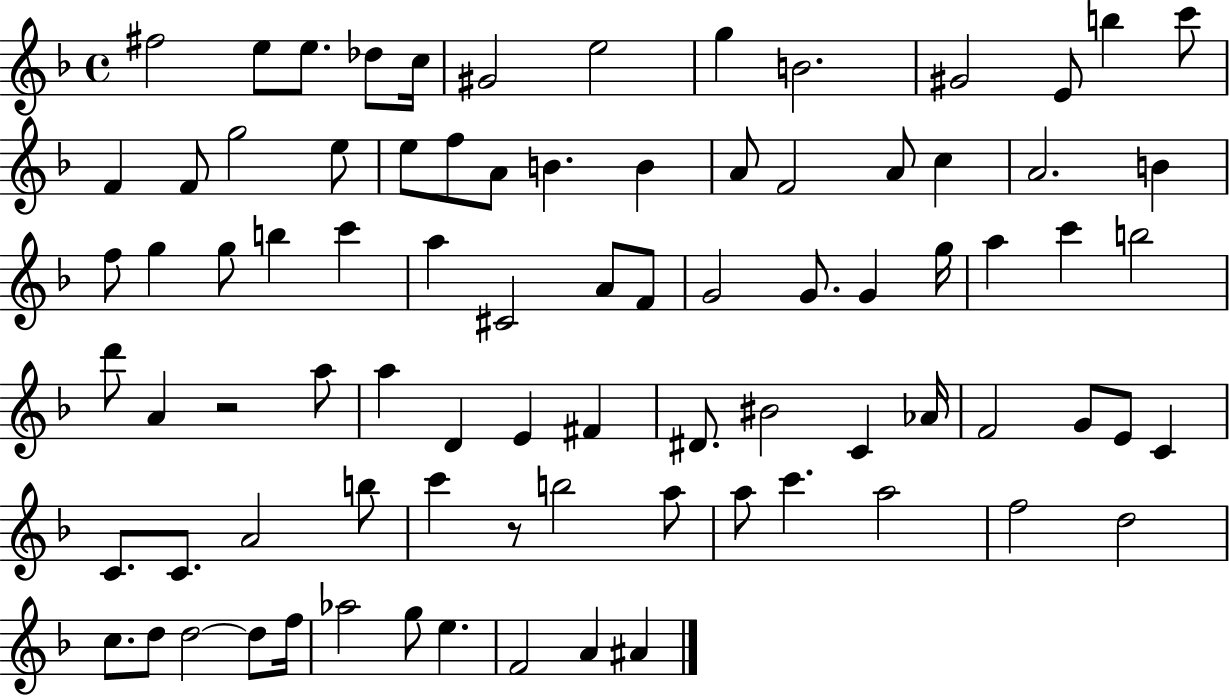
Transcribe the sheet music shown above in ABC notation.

X:1
T:
M:C
L:1/8
K:F
^f4 e e3/2 _d c/2 | ^G4 e4 | g2 =B6 | ^G4 E =b2 c' |
F2 F g4 e | e f A =B3 =B2 | A F4 A c2 | A6 =B2 |
f g2 g =b2 c'2 | a2 ^C4 A F | G4 G3/2 G2 g/2 | a2 c'2 =b4 |
d' A2 z4 a | a2 D2 E2 ^F2 | ^D3/2 ^B4 C2 _A/2 | F4 G E C2 |
C3/2 C3/2 A4 =b | c'2 z =b4 a | a c'3 a4 | f4 d4 |
c3/2 d d4- d f/2 | _a4 g e3 | F4 A2 ^A2 |]